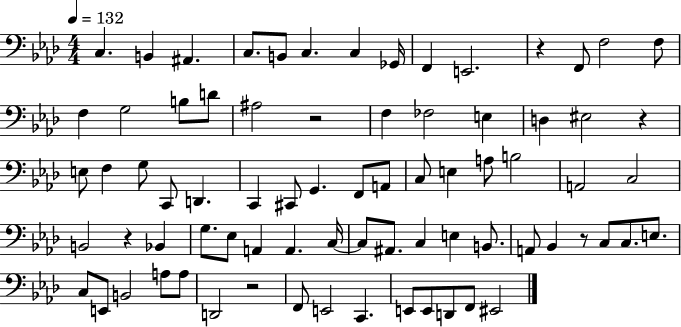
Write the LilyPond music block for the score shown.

{
  \clef bass
  \numericTimeSignature
  \time 4/4
  \key aes \major
  \tempo 4 = 132
  c4. b,4 ais,4. | c8. b,8 c4. c4 ges,16 | f,4 e,2. | r4 f,8 f2 f8 | \break f4 g2 b8 d'8 | ais2 r2 | f4 fes2 e4 | d4 eis2 r4 | \break e8 f4 g8 c,8 d,4. | c,4 cis,8 g,4. f,8 a,8 | c8 e4 a8 b2 | a,2 c2 | \break b,2 r4 bes,4 | g8. ees8 a,4 a,4. c16~ | c8 ais,8. c4 e4 b,8. | a,8 bes,4 r8 c8 c8. e8. | \break c8 e,8 b,2 a8 a8 | d,2 r2 | f,8 e,2 c,4. | e,8 e,8 d,8 f,8 eis,2 | \break \bar "|."
}